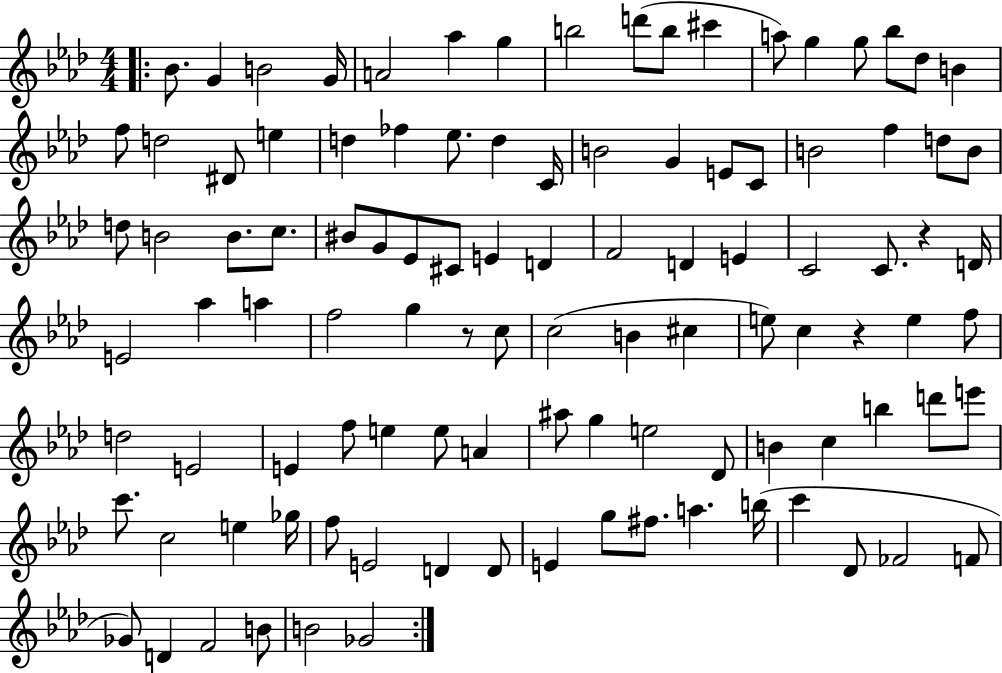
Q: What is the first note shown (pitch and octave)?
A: Bb4